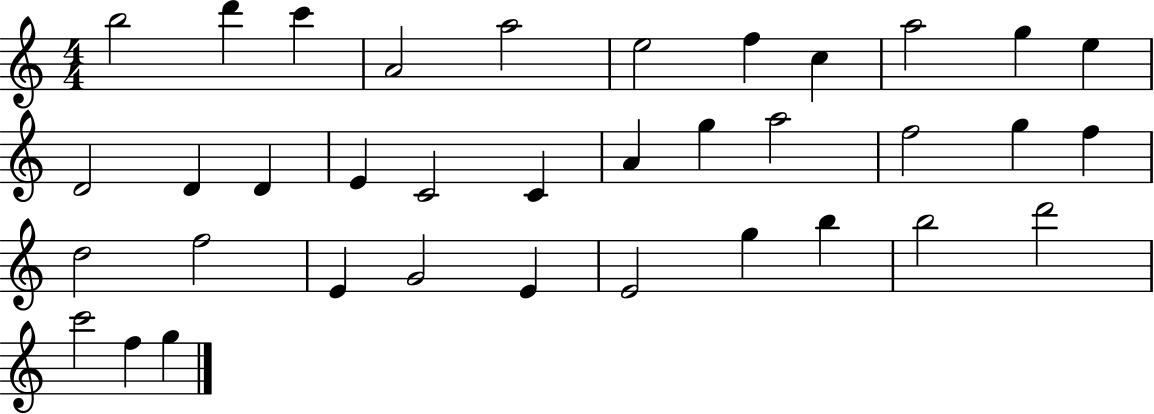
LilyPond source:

{
  \clef treble
  \numericTimeSignature
  \time 4/4
  \key c \major
  b''2 d'''4 c'''4 | a'2 a''2 | e''2 f''4 c''4 | a''2 g''4 e''4 | \break d'2 d'4 d'4 | e'4 c'2 c'4 | a'4 g''4 a''2 | f''2 g''4 f''4 | \break d''2 f''2 | e'4 g'2 e'4 | e'2 g''4 b''4 | b''2 d'''2 | \break c'''2 f''4 g''4 | \bar "|."
}